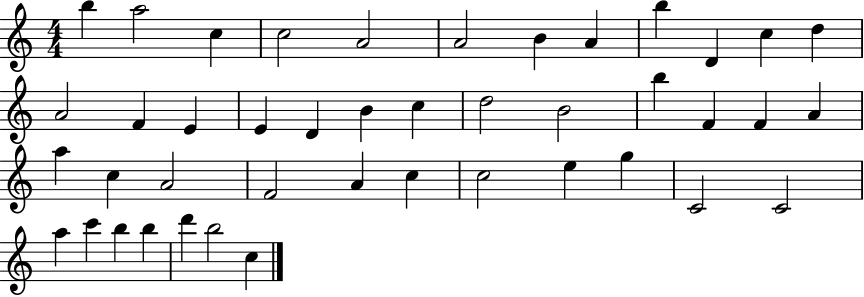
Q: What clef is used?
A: treble